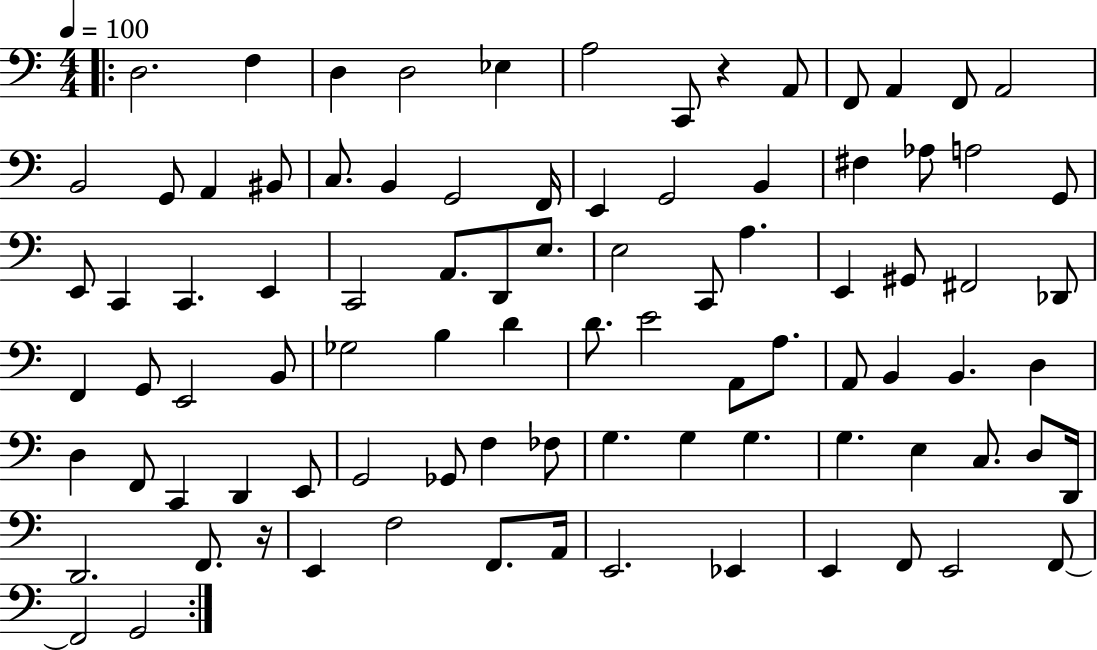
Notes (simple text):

D3/h. F3/q D3/q D3/h Eb3/q A3/h C2/e R/q A2/e F2/e A2/q F2/e A2/h B2/h G2/e A2/q B#2/e C3/e. B2/q G2/h F2/s E2/q G2/h B2/q F#3/q Ab3/e A3/h G2/e E2/e C2/q C2/q. E2/q C2/h A2/e. D2/e E3/e. E3/h C2/e A3/q. E2/q G#2/e F#2/h Db2/e F2/q G2/e E2/h B2/e Gb3/h B3/q D4/q D4/e. E4/h A2/e A3/e. A2/e B2/q B2/q. D3/q D3/q F2/e C2/q D2/q E2/e G2/h Gb2/e F3/q Fb3/e G3/q. G3/q G3/q. G3/q. E3/q C3/e. D3/e D2/s D2/h. F2/e. R/s E2/q F3/h F2/e. A2/s E2/h. Eb2/q E2/q F2/e E2/h F2/e F2/h G2/h